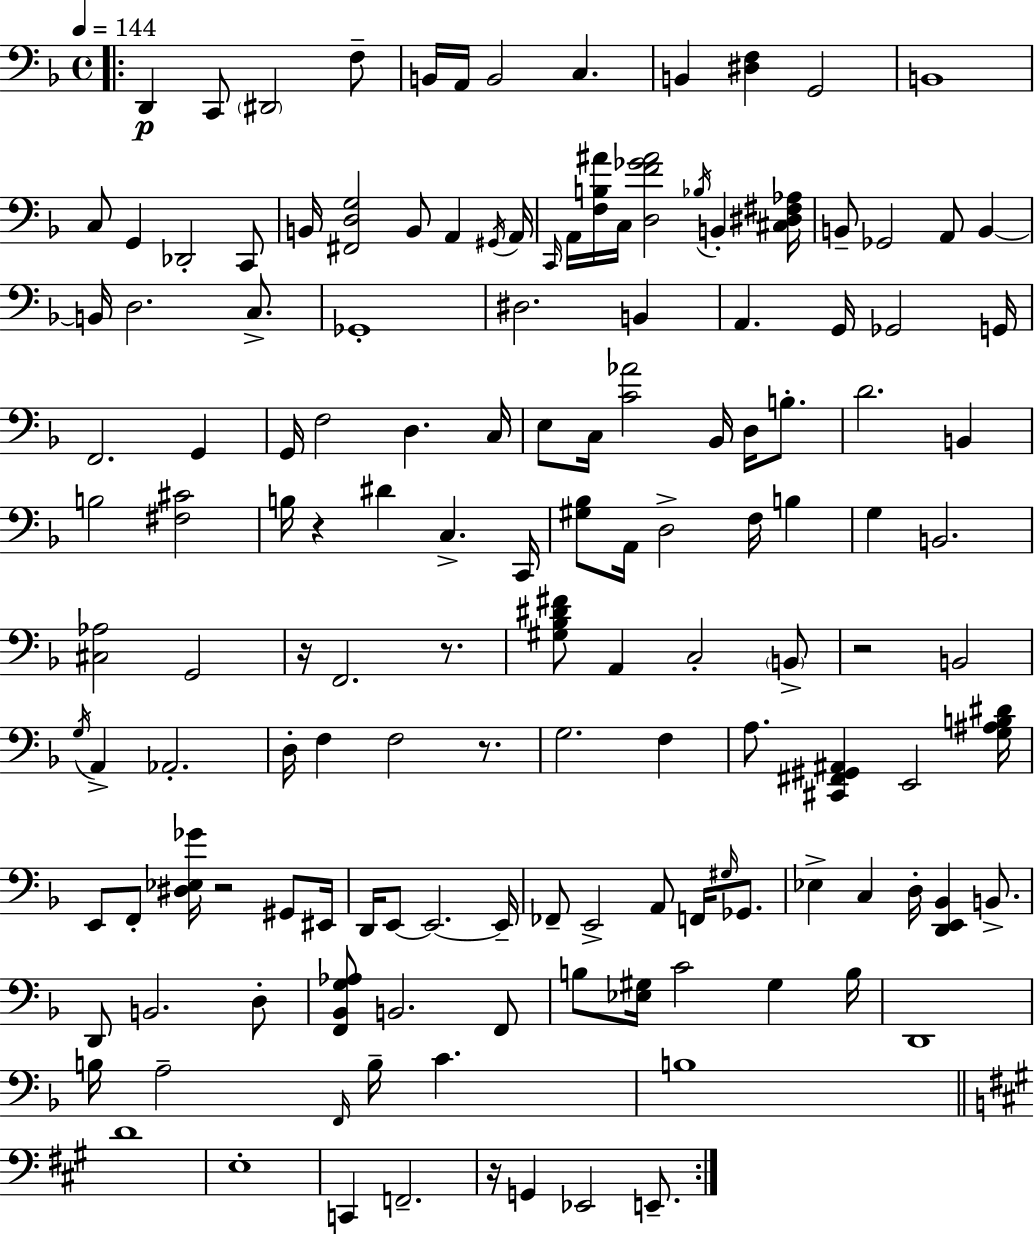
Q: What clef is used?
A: bass